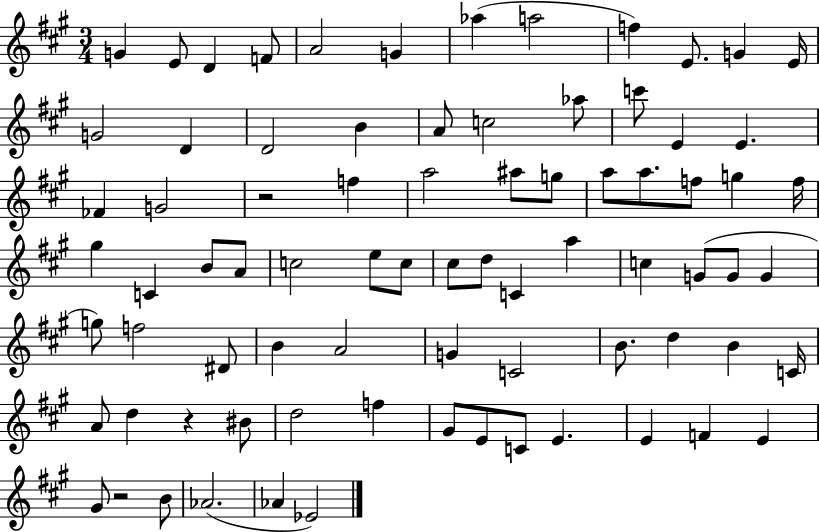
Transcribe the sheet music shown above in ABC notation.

X:1
T:
M:3/4
L:1/8
K:A
=G2 E D2 =F | A4 =G2 | (_a2 =a4 | =f2) E3/2 =G2 E/2 |
=G4 D2 | D4 B2 | A =c4 _a | =c' E2 E3 |
_F2 =G4 | z4 =f2 | a4 ^a =g | a a3/2 =f =g2 =f/2 |
g2 =C2 B A | =c4 e =c | c d =C2 a2 | =c2 (=G =G =G2 |
=g) =f4 ^D | B2 A4 | =G2 =C4 | B3/2 d2 B2 =C/2 |
A d2 z2 ^B | d4 =f2 | G E =C E3 | E2 =F2 E2 |
G z4 B | (_A6 | _A2 _E4) |]